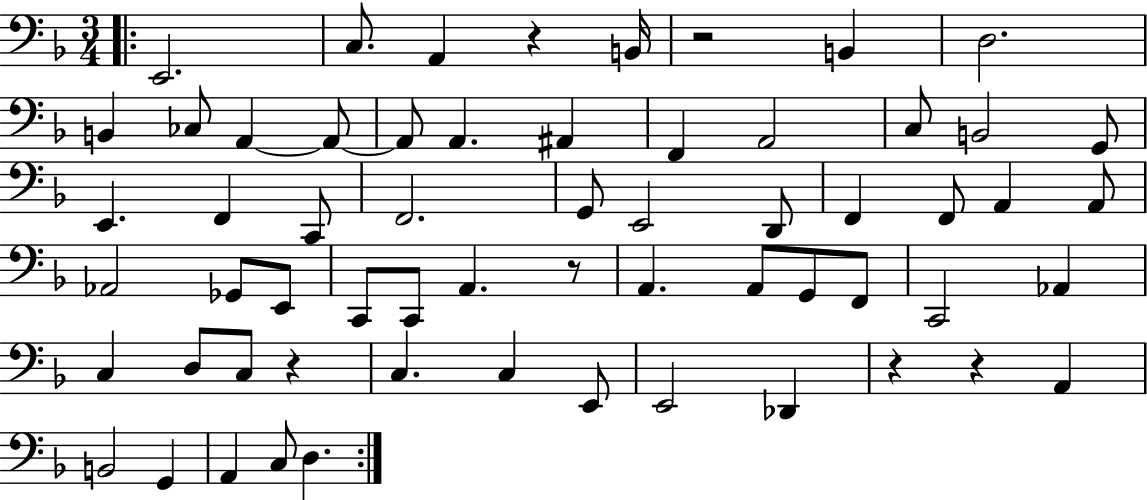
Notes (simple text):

E2/h. C3/e. A2/q R/q B2/s R/h B2/q D3/h. B2/q Cb3/e A2/q A2/e A2/e A2/q. A#2/q F2/q A2/h C3/e B2/h G2/e E2/q. F2/q C2/e F2/h. G2/e E2/h D2/e F2/q F2/e A2/q A2/e Ab2/h Gb2/e E2/e C2/e C2/e A2/q. R/e A2/q. A2/e G2/e F2/e C2/h Ab2/q C3/q D3/e C3/e R/q C3/q. C3/q E2/e E2/h Db2/q R/q R/q A2/q B2/h G2/q A2/q C3/e D3/q.